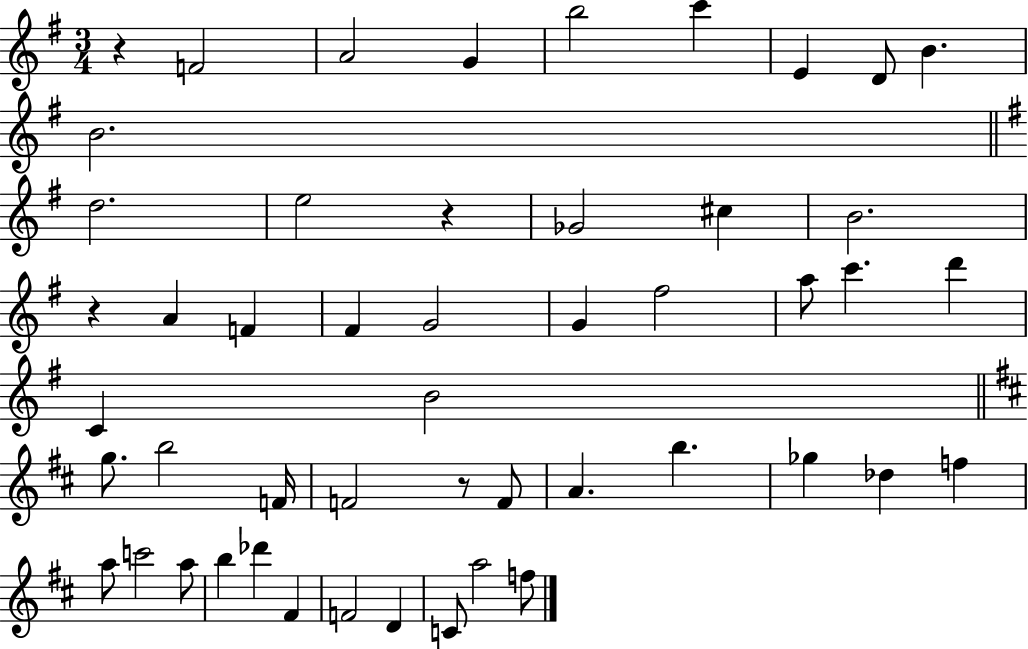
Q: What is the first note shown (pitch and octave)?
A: F4